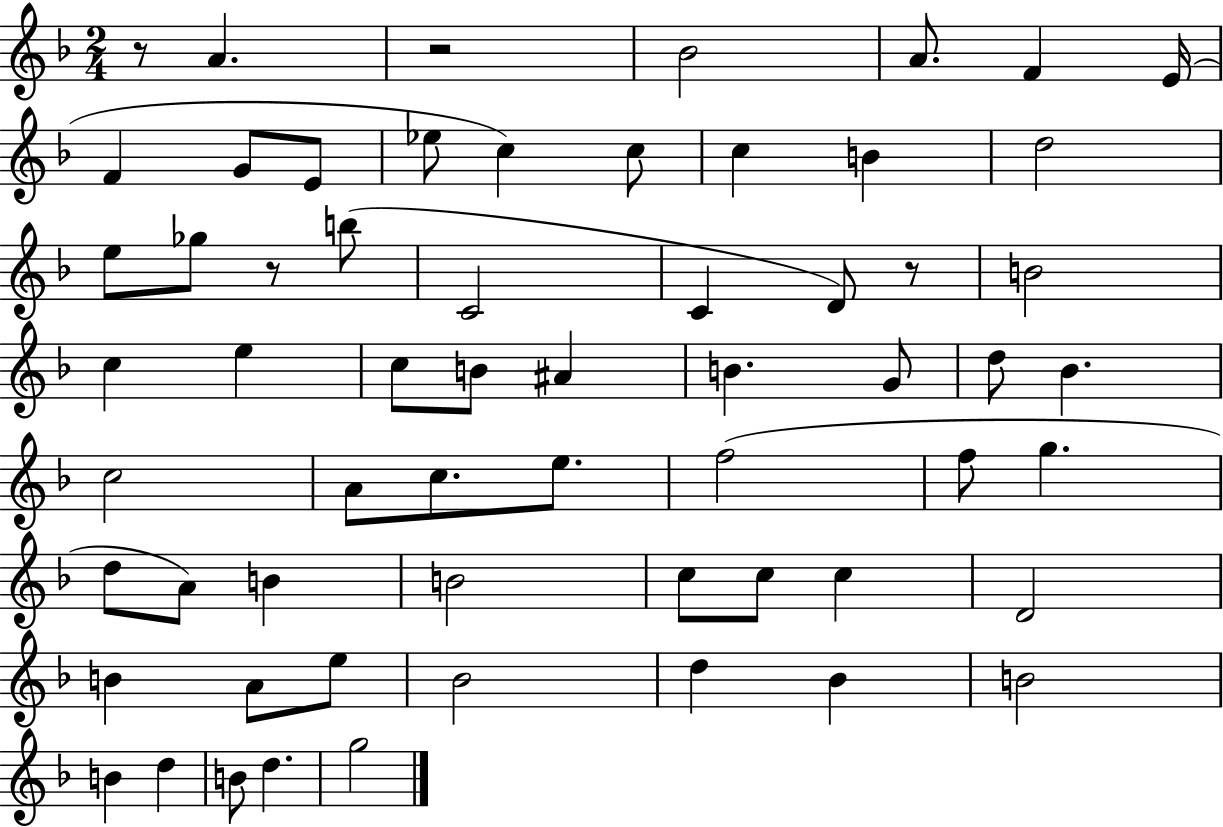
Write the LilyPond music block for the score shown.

{
  \clef treble
  \numericTimeSignature
  \time 2/4
  \key f \major
  r8 a'4. | r2 | bes'2 | a'8. f'4 e'16( | \break f'4 g'8 e'8 | ees''8 c''4) c''8 | c''4 b'4 | d''2 | \break e''8 ges''8 r8 b''8( | c'2 | c'4 d'8) r8 | b'2 | \break c''4 e''4 | c''8 b'8 ais'4 | b'4. g'8 | d''8 bes'4. | \break c''2 | a'8 c''8. e''8. | f''2( | f''8 g''4. | \break d''8 a'8) b'4 | b'2 | c''8 c''8 c''4 | d'2 | \break b'4 a'8 e''8 | bes'2 | d''4 bes'4 | b'2 | \break b'4 d''4 | b'8 d''4. | g''2 | \bar "|."
}